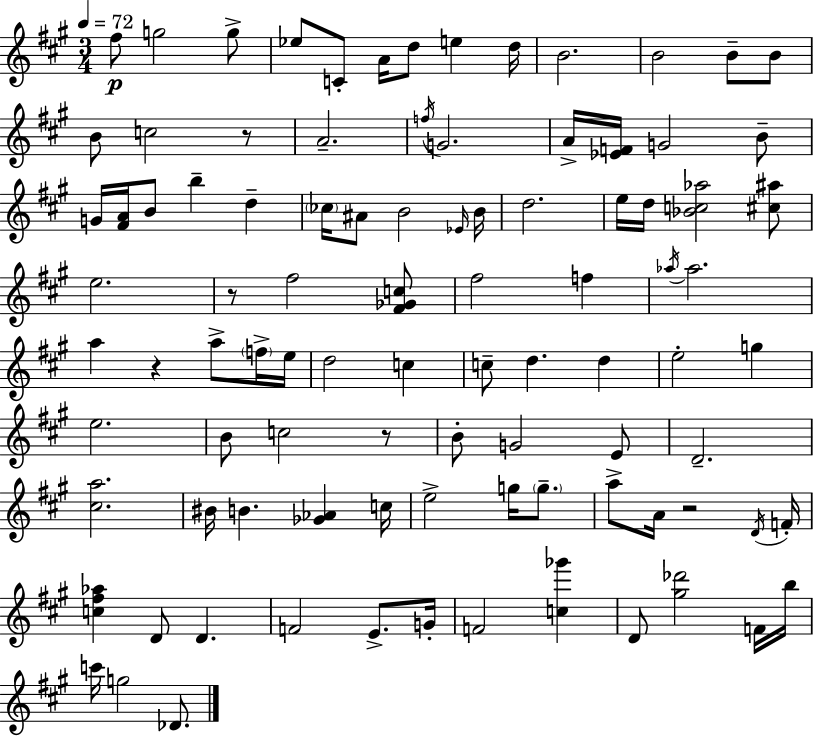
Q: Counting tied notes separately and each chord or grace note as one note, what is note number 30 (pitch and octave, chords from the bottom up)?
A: B4